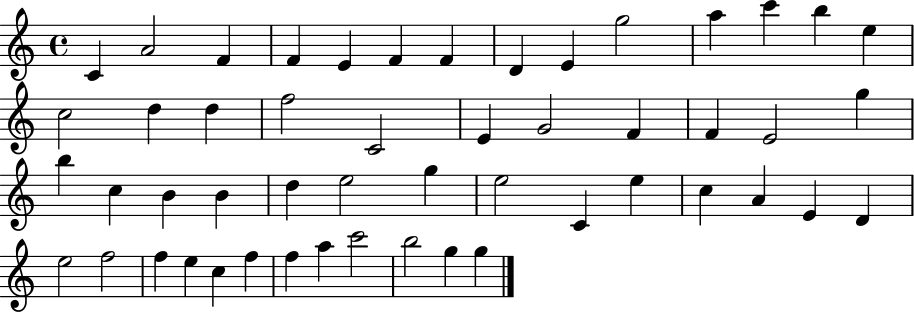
C4/q A4/h F4/q F4/q E4/q F4/q F4/q D4/q E4/q G5/h A5/q C6/q B5/q E5/q C5/h D5/q D5/q F5/h C4/h E4/q G4/h F4/q F4/q E4/h G5/q B5/q C5/q B4/q B4/q D5/q E5/h G5/q E5/h C4/q E5/q C5/q A4/q E4/q D4/q E5/h F5/h F5/q E5/q C5/q F5/q F5/q A5/q C6/h B5/h G5/q G5/q